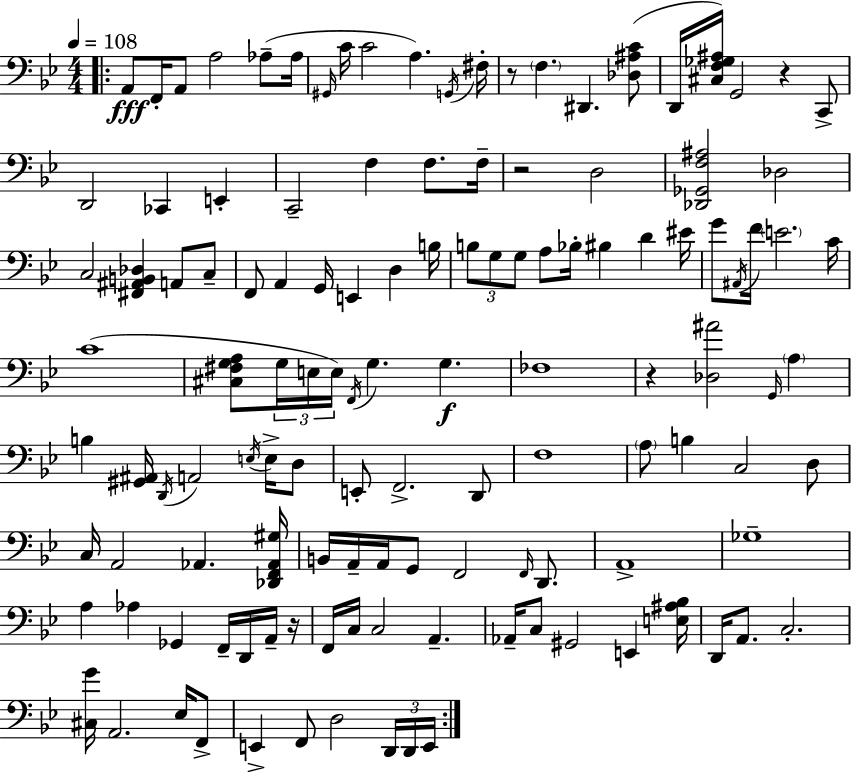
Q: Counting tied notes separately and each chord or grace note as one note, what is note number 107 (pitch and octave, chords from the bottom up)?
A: [E3,A#3,Bb3]